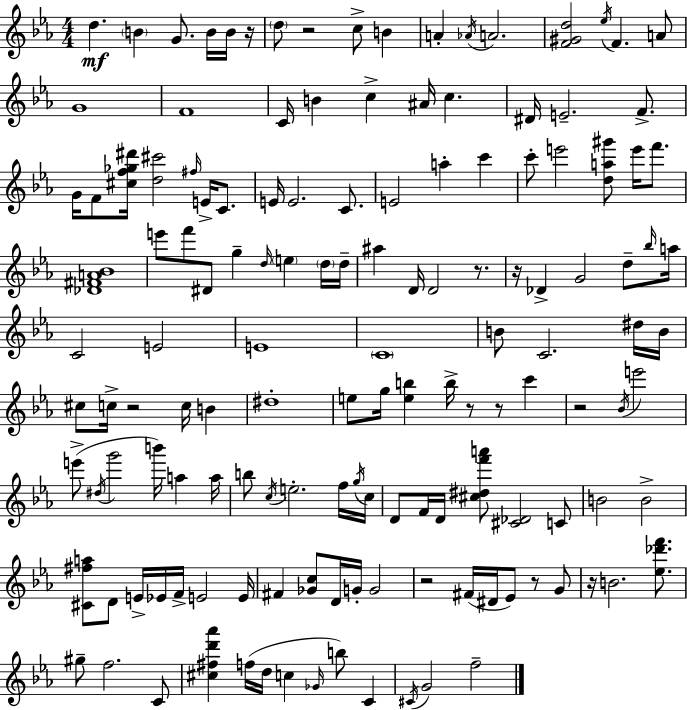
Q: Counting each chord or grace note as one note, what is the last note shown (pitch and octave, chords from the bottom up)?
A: F5